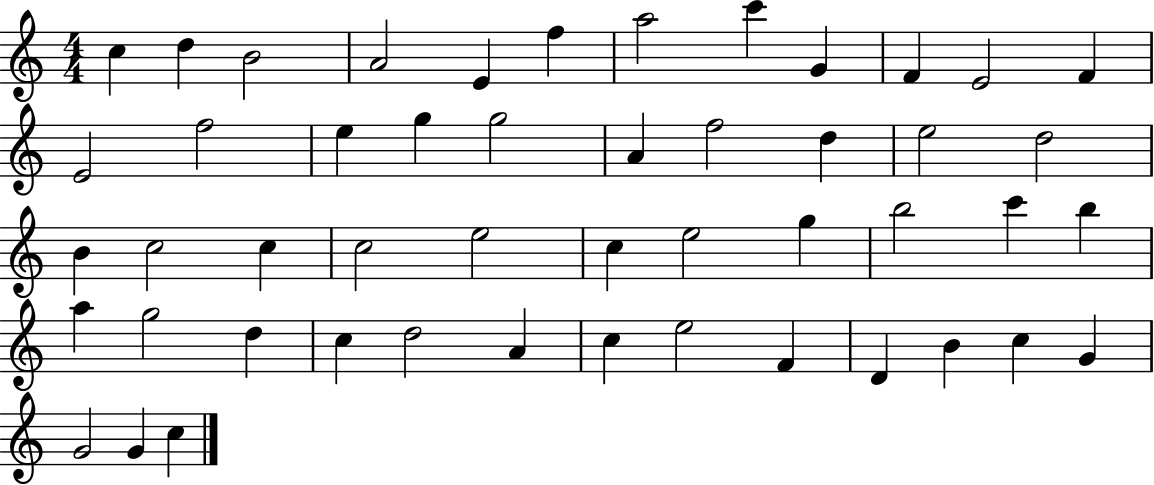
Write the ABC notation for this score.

X:1
T:
M:4/4
L:1/8
K:C
c2 d2 B4 | A4 E2 f2 | a4 c'2 G2 | F2 E4 F2 |
E4 f4 | e2 g2 g4 | A2 f4 d2 | e4 d4 |
B2 c4 c2 | c4 e4 | c2 e4 g2 | b4 c'2 b2 |
a2 g4 d2 | c2 d4 A2 | c2 e4 F2 | D2 B2 c2 G2 |
G4 G2 c2 |]